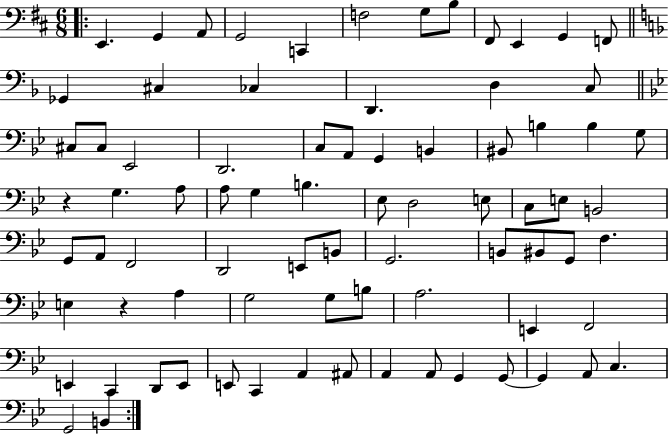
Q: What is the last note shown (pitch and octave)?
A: B2